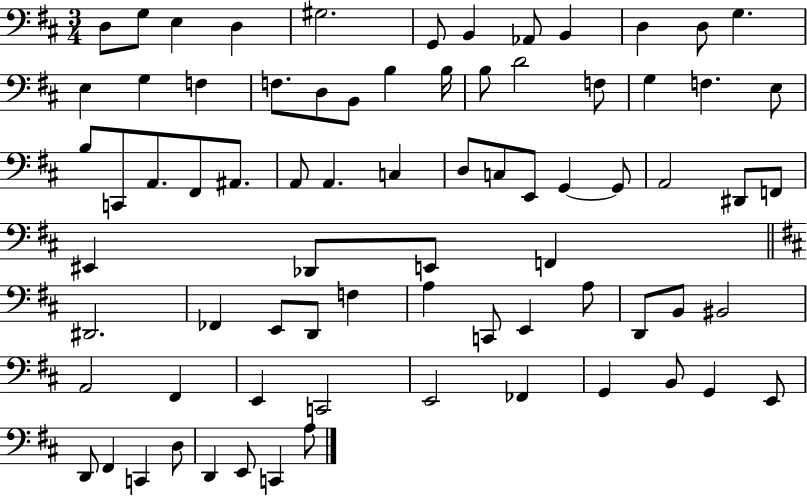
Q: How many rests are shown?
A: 0